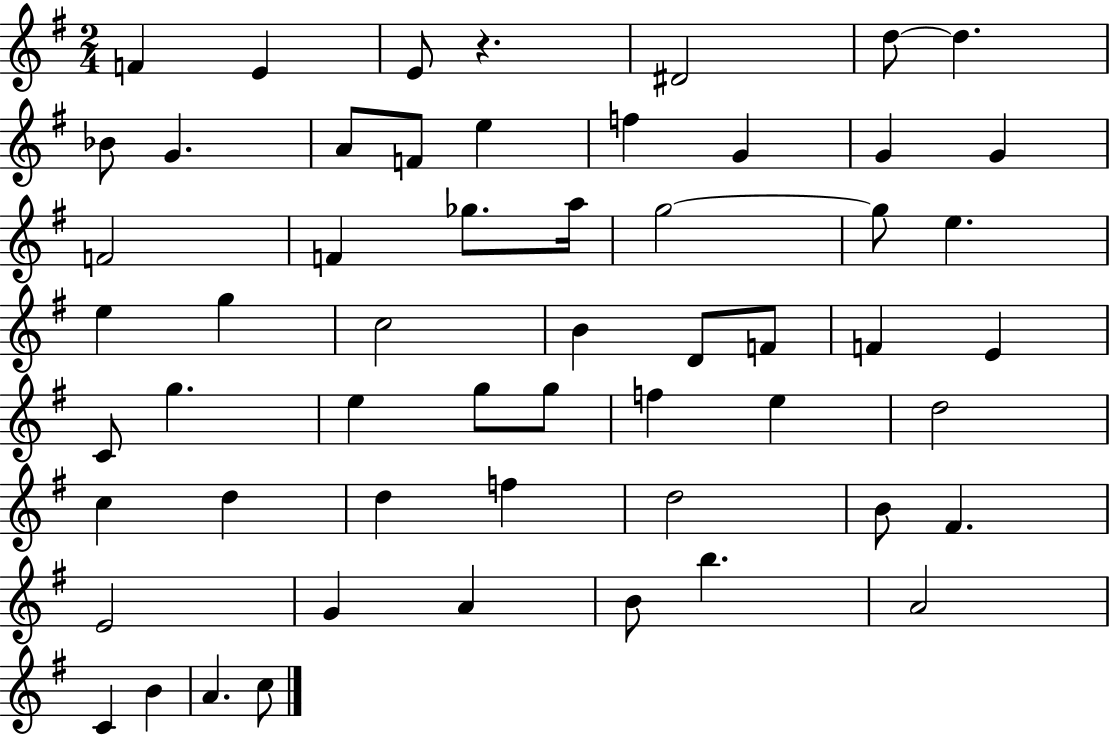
F4/q E4/q E4/e R/q. D#4/h D5/e D5/q. Bb4/e G4/q. A4/e F4/e E5/q F5/q G4/q G4/q G4/q F4/h F4/q Gb5/e. A5/s G5/h G5/e E5/q. E5/q G5/q C5/h B4/q D4/e F4/e F4/q E4/q C4/e G5/q. E5/q G5/e G5/e F5/q E5/q D5/h C5/q D5/q D5/q F5/q D5/h B4/e F#4/q. E4/h G4/q A4/q B4/e B5/q. A4/h C4/q B4/q A4/q. C5/e